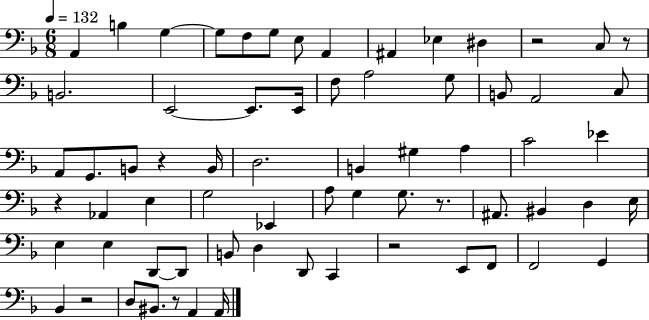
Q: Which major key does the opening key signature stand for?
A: F major